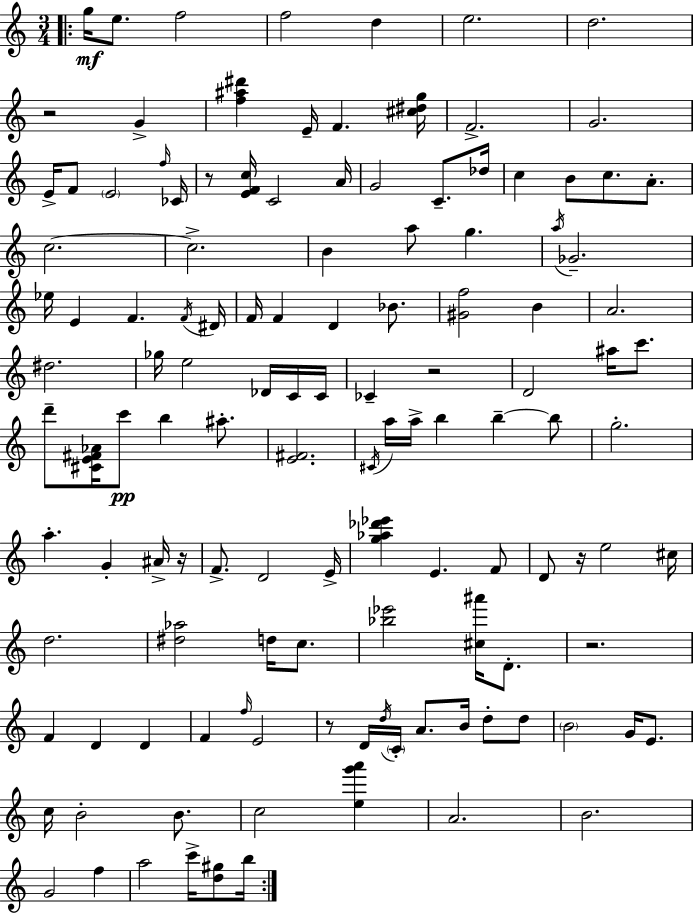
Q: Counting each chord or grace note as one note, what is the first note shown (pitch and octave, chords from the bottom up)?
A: G5